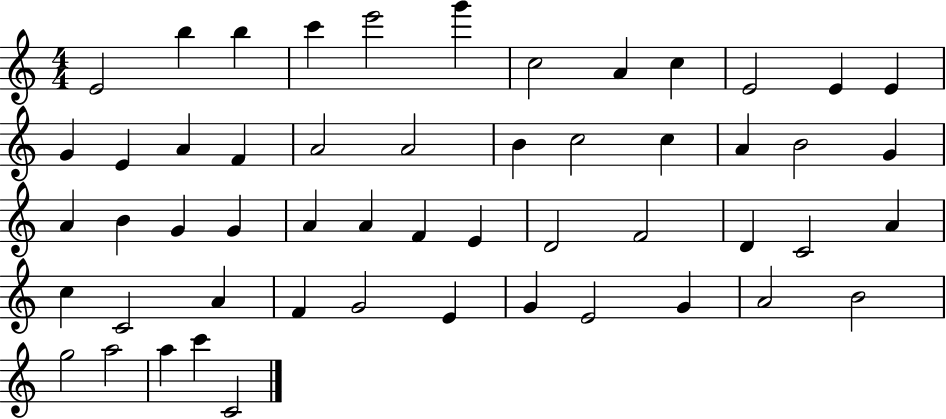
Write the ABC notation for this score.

X:1
T:
M:4/4
L:1/8
K:C
E4 b2 b2 | c'2 e'4 g'2 | c4 A2 c2 | E4 E2 E2 |
G2 E2 A2 F2 | A4 A4 | B2 c4 c2 | A2 B4 G2 |
A2 B2 G2 G2 | A2 A2 F2 E2 | D4 F4 | D2 C4 A2 |
c2 C4 A2 | F2 G4 E2 | G2 E4 G2 | A4 B4 |
g4 a4 | a2 c'2 C4 |]